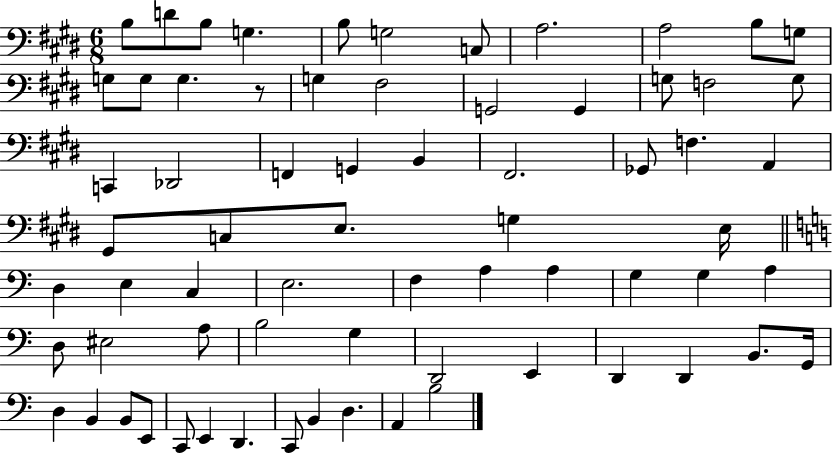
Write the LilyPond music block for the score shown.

{
  \clef bass
  \numericTimeSignature
  \time 6/8
  \key e \major
  b8 d'8 b8 g4. | b8 g2 c8 | a2. | a2 b8 g8 | \break g8 g8 g4. r8 | g4 fis2 | g,2 g,4 | g8 f2 g8 | \break c,4 des,2 | f,4 g,4 b,4 | fis,2. | ges,8 f4. a,4 | \break gis,8 c8 e8. g4 e16 | \bar "||" \break \key a \minor d4 e4 c4 | e2. | f4 a4 a4 | g4 g4 a4 | \break d8 eis2 a8 | b2 g4 | d,2 e,4 | d,4 d,4 b,8. g,16 | \break d4 b,4 b,8 e,8 | c,8 e,4 d,4. | c,8 b,4 d4. | a,4 b2 | \break \bar "|."
}